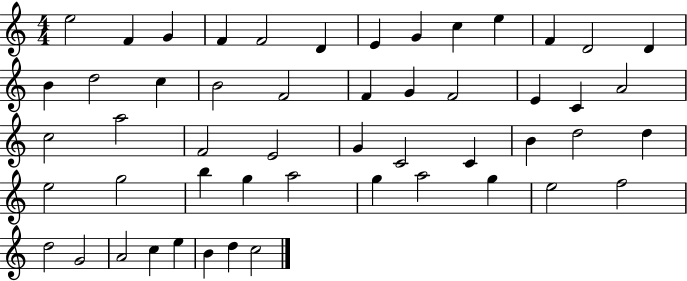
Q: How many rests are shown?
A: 0